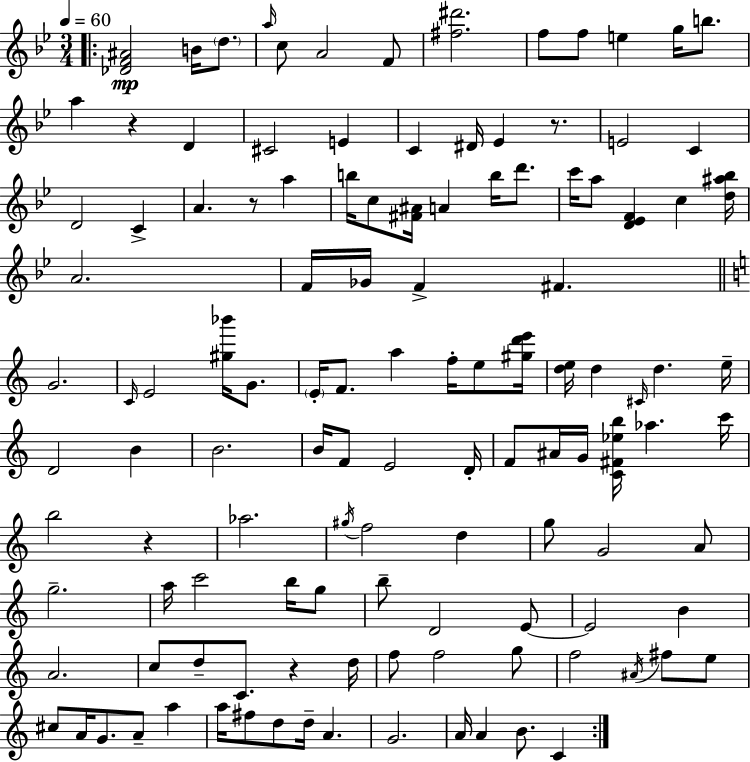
[Db4,F4,A#4]/h B4/s D5/e. {A5/s} C5/e A4/h F4/e [F#5,D#6]/h. F5/e F5/e E5/q G5/s B5/e. A5/q R/q D4/q C#4/h E4/q C4/q D#4/s Eb4/q R/e. E4/h C4/q D4/h C4/q A4/q. R/e A5/q B5/s C5/e [F#4,A#4]/s A4/q B5/s D6/e. C6/s A5/e [D4,Eb4,F4]/q C5/q [D5,A#5,Bb5]/s A4/h. F4/s Gb4/s F4/q F#4/q. G4/h. {C4/s} E4/h [G#5,Bb6]/s G4/e. E4/s F4/e. A5/q F5/s E5/e [G#5,D6,E6]/s [D5,E5]/s D5/q {C#4/s} D5/q. E5/s D4/h B4/q B4/h. B4/s F4/e E4/h D4/s F4/e A#4/s G4/s [C4,F#4,Eb5,B5]/s Ab5/q. C6/s B5/h R/q Ab5/h. {G#5/s} F5/h D5/q G5/e G4/h A4/e G5/h. A5/s C6/h B5/s G5/e B5/e D4/h E4/e E4/h B4/q A4/h. C5/e D5/e C4/e. R/q D5/s F5/e F5/h G5/e F5/h {A#4/s} F#5/e E5/e C#5/e A4/s G4/e. A4/e A5/q A5/s F#5/e D5/e D5/s A4/q. G4/h. A4/s A4/q B4/e. C4/q